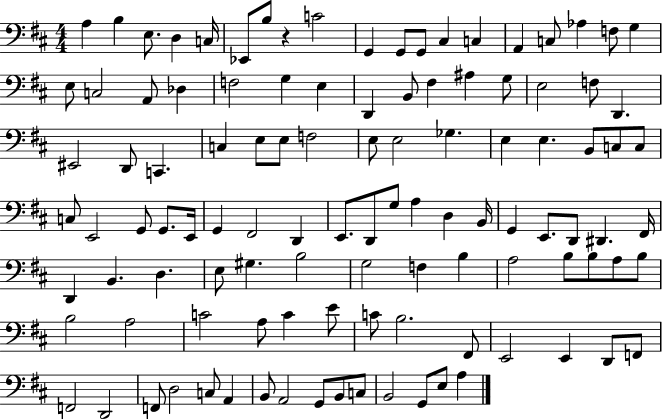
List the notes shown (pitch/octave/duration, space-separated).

A3/q B3/q E3/e. D3/q C3/s Eb2/e B3/e R/q C4/h G2/q G2/e G2/e C#3/q C3/q A2/q C3/e Ab3/q F3/e G3/q E3/e C3/h A2/e Db3/q F3/h G3/q E3/q D2/q B2/e F#3/q A#3/q G3/e E3/h F3/e D2/q. E#2/h D2/e C2/q. C3/q E3/e E3/e F3/h E3/e E3/h Gb3/q. E3/q E3/q. B2/e C3/e C3/e C3/e E2/h G2/e G2/e. E2/s G2/q F#2/h D2/q E2/e. D2/e G3/e A3/q D3/q B2/s G2/q E2/e. D2/e D#2/q. F#2/s D2/q B2/q. D3/q. E3/e G#3/q. B3/h G3/h F3/q B3/q A3/h B3/e B3/e A3/e B3/e B3/h A3/h C4/h A3/e C4/q E4/e C4/e B3/h. F#2/e E2/h E2/q D2/e F2/e F2/h D2/h F2/e D3/h C3/e A2/q B2/e A2/h G2/e B2/e C3/e B2/h G2/e E3/e A3/q